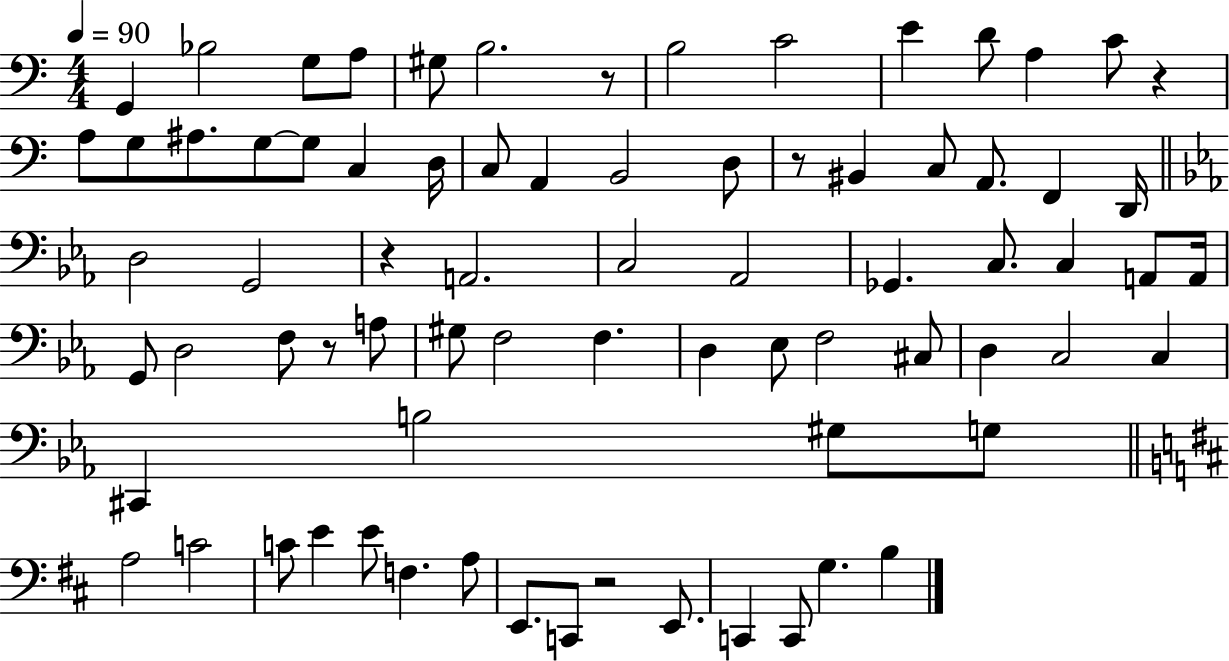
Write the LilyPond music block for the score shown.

{
  \clef bass
  \numericTimeSignature
  \time 4/4
  \key c \major
  \tempo 4 = 90
  g,4 bes2 g8 a8 | gis8 b2. r8 | b2 c'2 | e'4 d'8 a4 c'8 r4 | \break a8 g8 ais8. g8~ g8 c4 d16 | c8 a,4 b,2 d8 | r8 bis,4 c8 a,8. f,4 d,16 | \bar "||" \break \key c \minor d2 g,2 | r4 a,2. | c2 aes,2 | ges,4. c8. c4 a,8 a,16 | \break g,8 d2 f8 r8 a8 | gis8 f2 f4. | d4 ees8 f2 cis8 | d4 c2 c4 | \break cis,4 b2 gis8 g8 | \bar "||" \break \key d \major a2 c'2 | c'8 e'4 e'8 f4. a8 | e,8. c,8 r2 e,8. | c,4 c,8 g4. b4 | \break \bar "|."
}